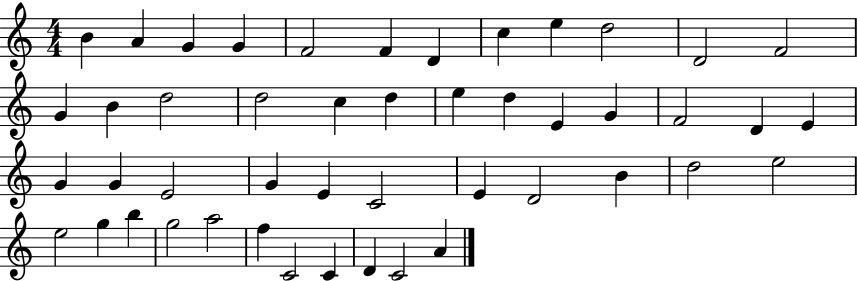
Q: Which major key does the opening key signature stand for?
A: C major